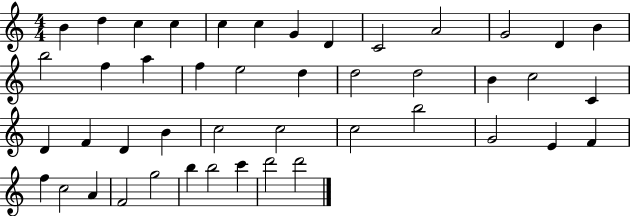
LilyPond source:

{
  \clef treble
  \numericTimeSignature
  \time 4/4
  \key c \major
  b'4 d''4 c''4 c''4 | c''4 c''4 g'4 d'4 | c'2 a'2 | g'2 d'4 b'4 | \break b''2 f''4 a''4 | f''4 e''2 d''4 | d''2 d''2 | b'4 c''2 c'4 | \break d'4 f'4 d'4 b'4 | c''2 c''2 | c''2 b''2 | g'2 e'4 f'4 | \break f''4 c''2 a'4 | f'2 g''2 | b''4 b''2 c'''4 | d'''2 d'''2 | \break \bar "|."
}